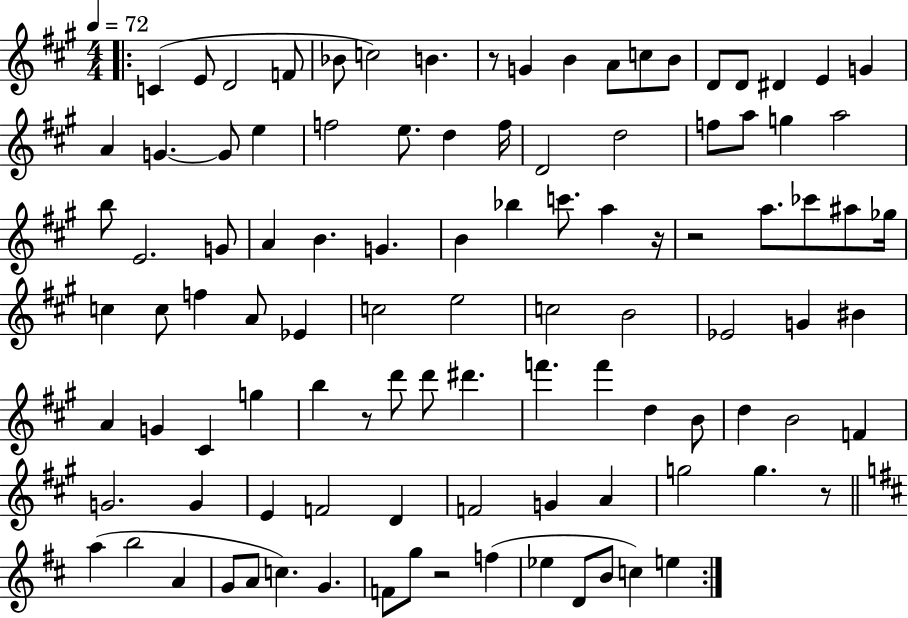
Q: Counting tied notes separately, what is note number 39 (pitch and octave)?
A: Bb5